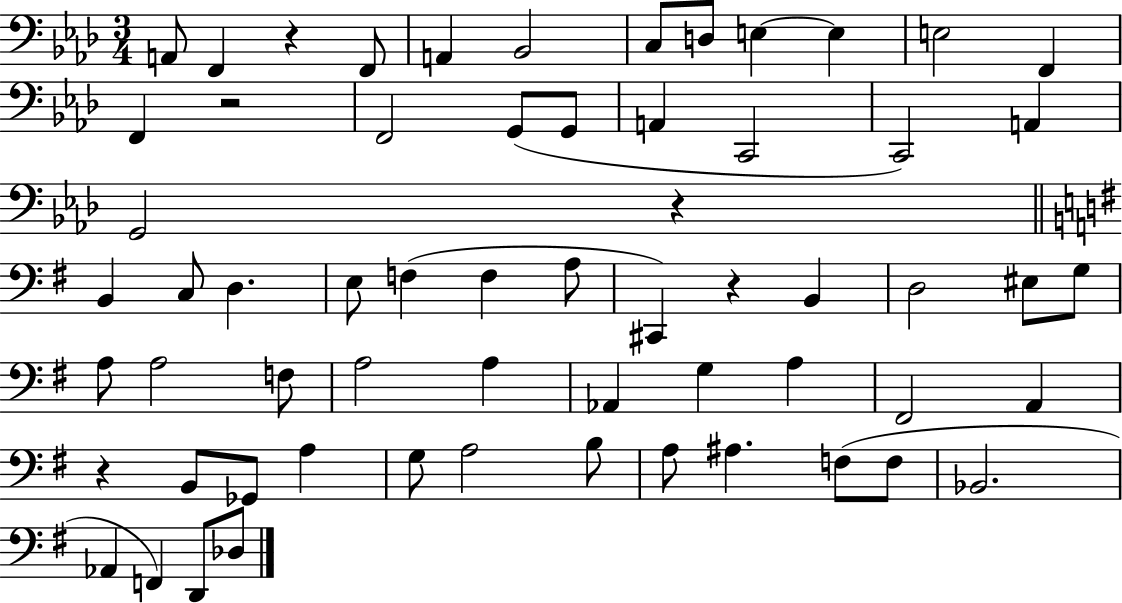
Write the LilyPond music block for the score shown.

{
  \clef bass
  \numericTimeSignature
  \time 3/4
  \key aes \major
  a,8 f,4 r4 f,8 | a,4 bes,2 | c8 d8 e4~ e4 | e2 f,4 | \break f,4 r2 | f,2 g,8( g,8 | a,4 c,2 | c,2) a,4 | \break g,2 r4 | \bar "||" \break \key g \major b,4 c8 d4. | e8 f4( f4 a8 | cis,4) r4 b,4 | d2 eis8 g8 | \break a8 a2 f8 | a2 a4 | aes,4 g4 a4 | fis,2 a,4 | \break r4 b,8 ges,8 a4 | g8 a2 b8 | a8 ais4. f8( f8 | bes,2. | \break aes,4 f,4) d,8 des8 | \bar "|."
}